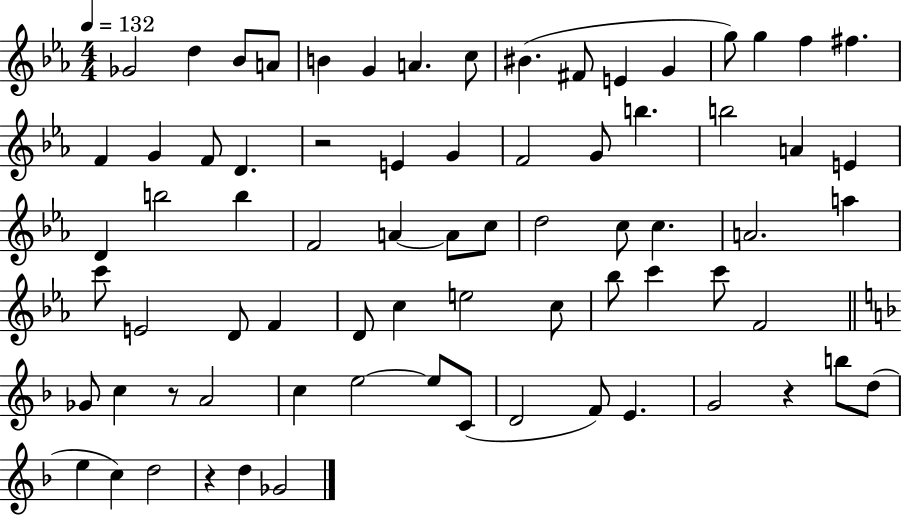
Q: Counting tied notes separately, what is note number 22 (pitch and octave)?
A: G4